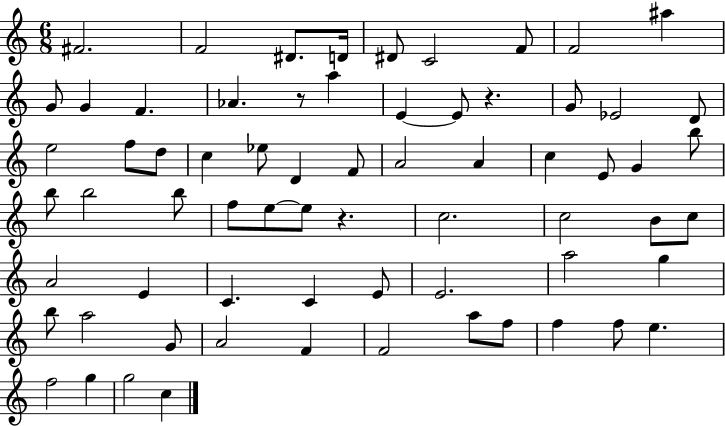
X:1
T:
M:6/8
L:1/8
K:C
^F6 | F4 ^D3/2 =D/2 | ^D C4 F | F4 ^a2 |
G G2 F3 | _A3 z =a2 | E2- E z3 | G _E4 D |
e4 f d | c2 _e D2 F | A4 A2 | c2 E G2 b |
b b4 b | f e- e z3 | c6 | c4 B c |
A4 E2 | C3 C2 E | E6 | a4 g2 |
b a4 G | A4 F2 | F4 a f | f2 f e3 |
f4 g2 | g4 c2 |]